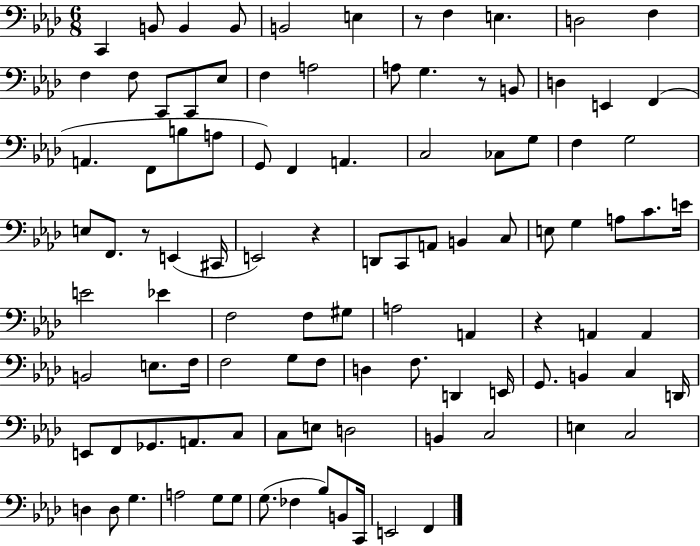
C2/q B2/e B2/q B2/e B2/h E3/q R/e F3/q E3/q. D3/h F3/q F3/q F3/e C2/e C2/e Eb3/e F3/q A3/h A3/e G3/q. R/e B2/e D3/q E2/q F2/q A2/q. F2/e B3/e A3/e G2/e F2/q A2/q. C3/h Cb3/e G3/e F3/q G3/h E3/e F2/e. R/e E2/q C#2/s E2/h R/q D2/e C2/e A2/e B2/q C3/e E3/e G3/q A3/e C4/e. E4/s E4/h Eb4/q F3/h F3/e G#3/e A3/h A2/q R/q A2/q A2/q B2/h E3/e. F3/s F3/h G3/e F3/e D3/q F3/e. D2/q E2/s G2/e. B2/q C3/q D2/s E2/e F2/e Gb2/e. A2/e. C3/e C3/e E3/e D3/h B2/q C3/h E3/q C3/h D3/q D3/e G3/q. A3/h G3/e G3/e G3/e. Fb3/q Bb3/e B2/e C2/s E2/h F2/q